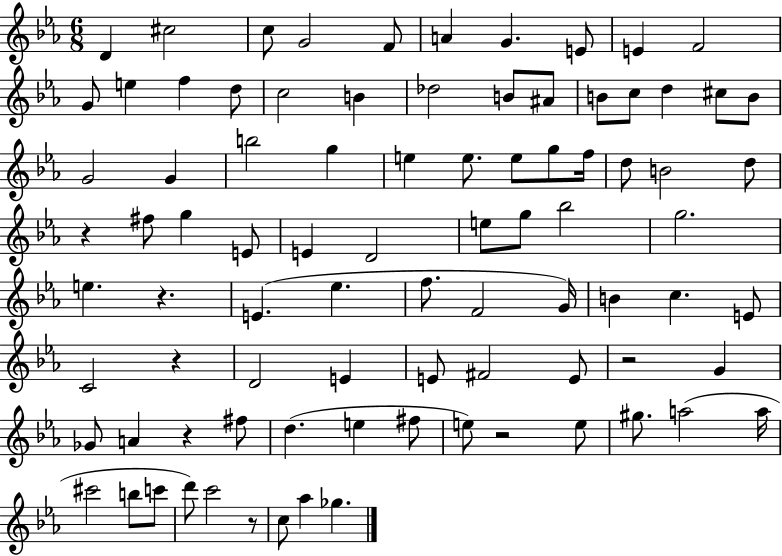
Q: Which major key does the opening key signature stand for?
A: Eb major